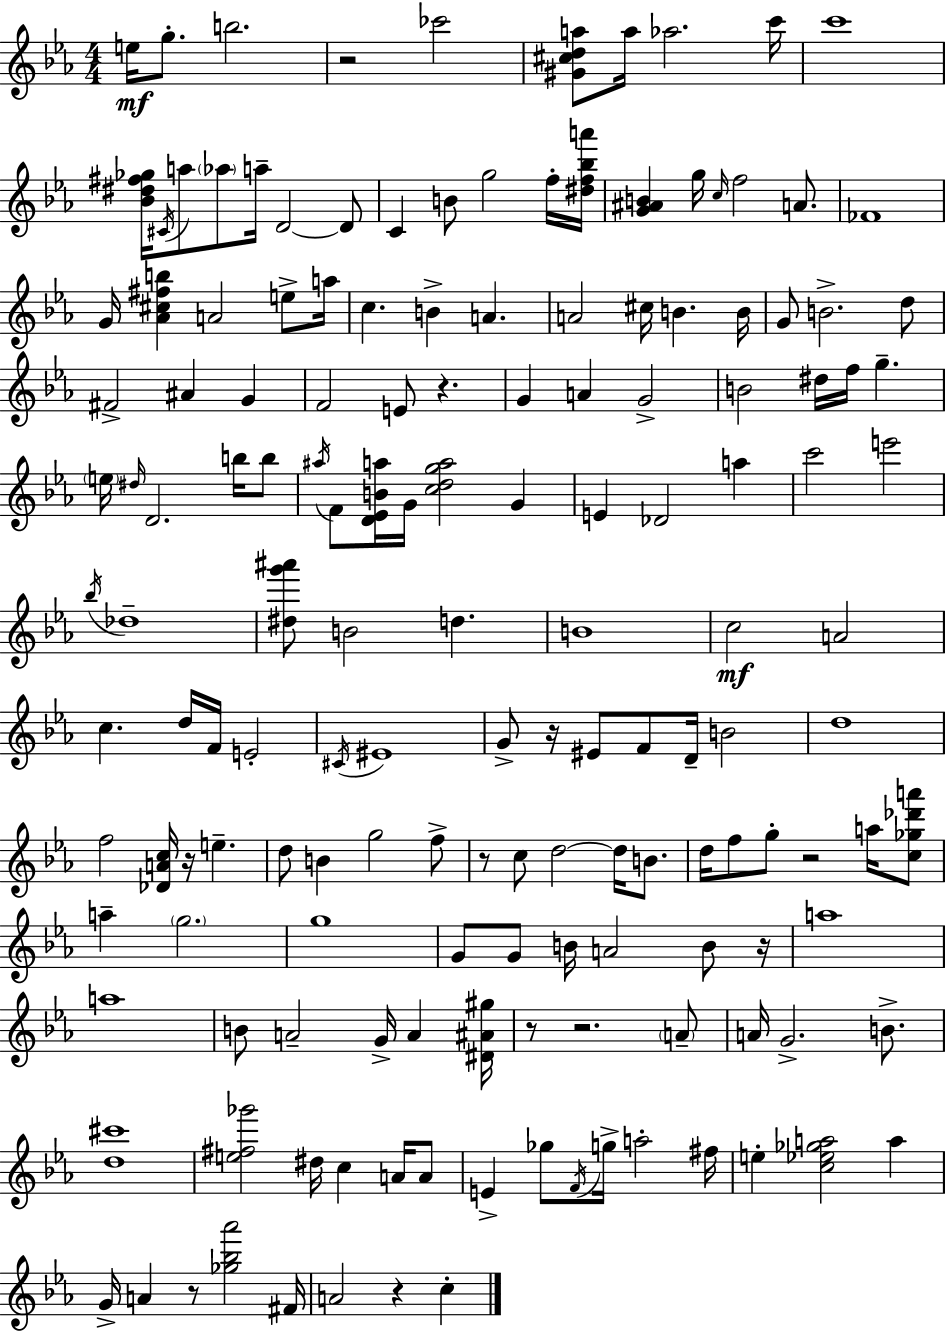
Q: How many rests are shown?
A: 11